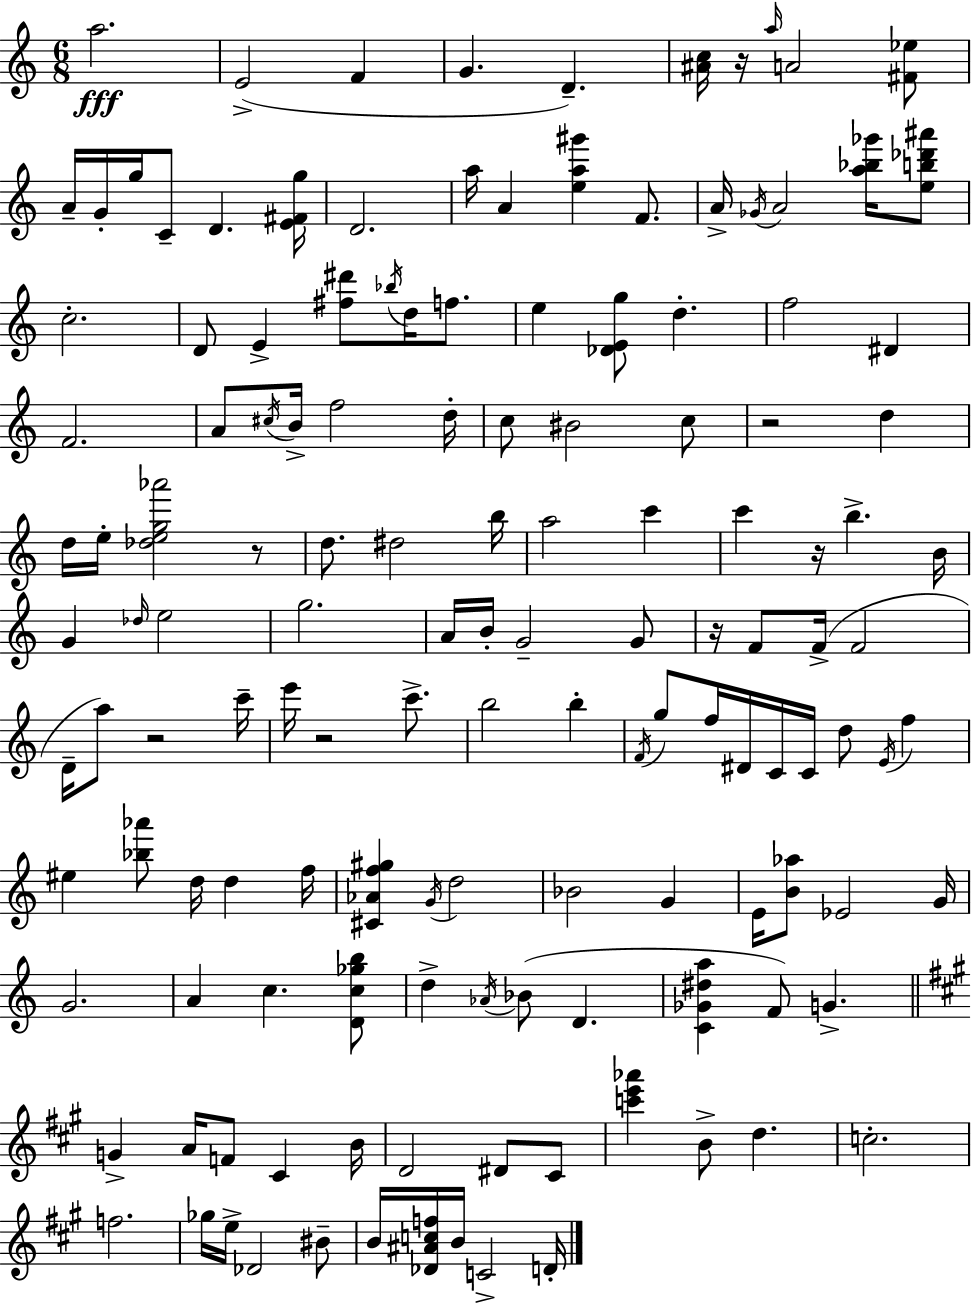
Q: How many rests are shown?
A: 7